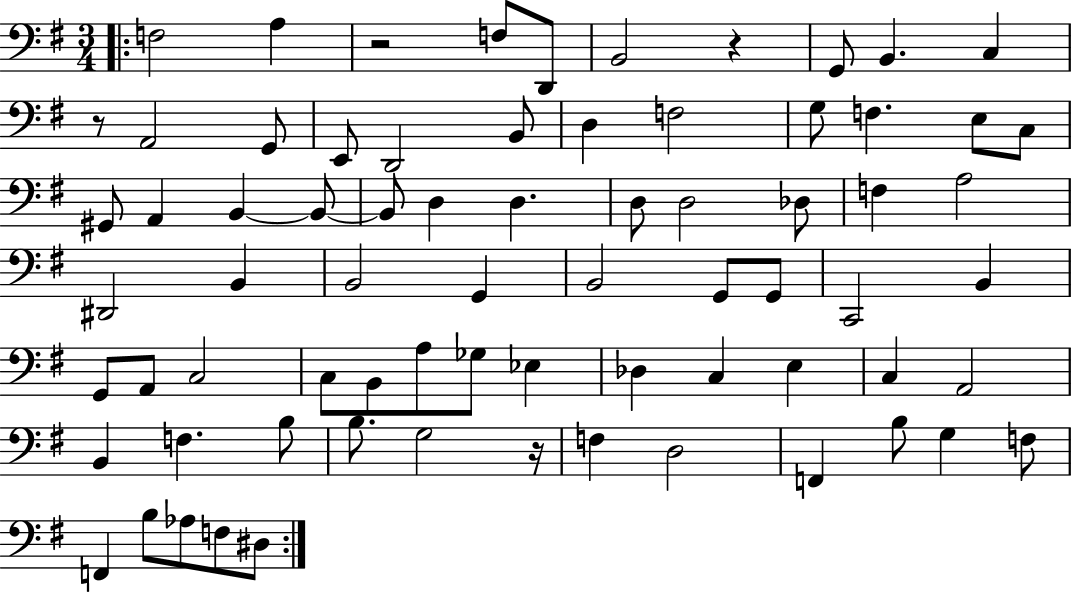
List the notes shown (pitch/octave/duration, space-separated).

F3/h A3/q R/h F3/e D2/e B2/h R/q G2/e B2/q. C3/q R/e A2/h G2/e E2/e D2/h B2/e D3/q F3/h G3/e F3/q. E3/e C3/e G#2/e A2/q B2/q B2/e B2/e D3/q D3/q. D3/e D3/h Db3/e F3/q A3/h D#2/h B2/q B2/h G2/q B2/h G2/e G2/e C2/h B2/q G2/e A2/e C3/h C3/e B2/e A3/e Gb3/e Eb3/q Db3/q C3/q E3/q C3/q A2/h B2/q F3/q. B3/e B3/e. G3/h R/s F3/q D3/h F2/q B3/e G3/q F3/e F2/q B3/e Ab3/e F3/e D#3/e